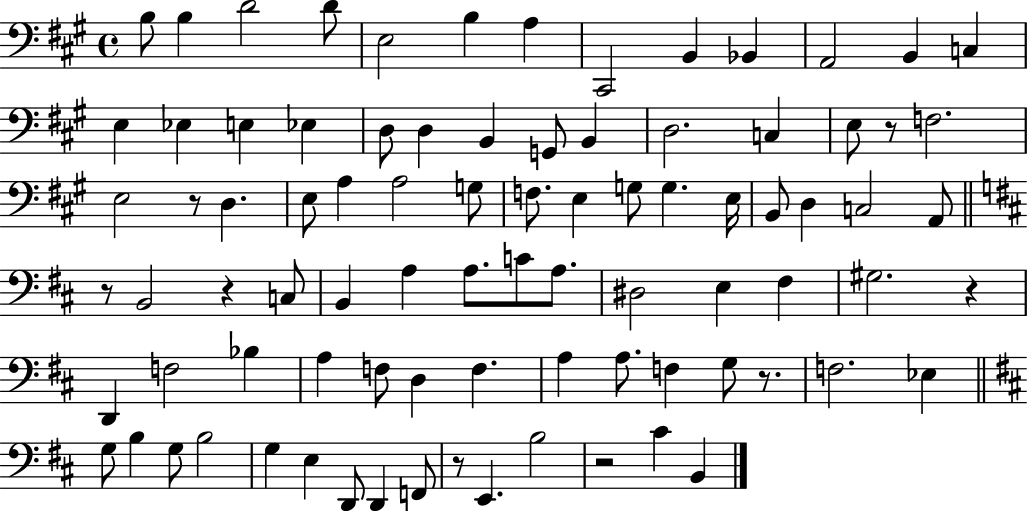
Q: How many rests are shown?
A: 8